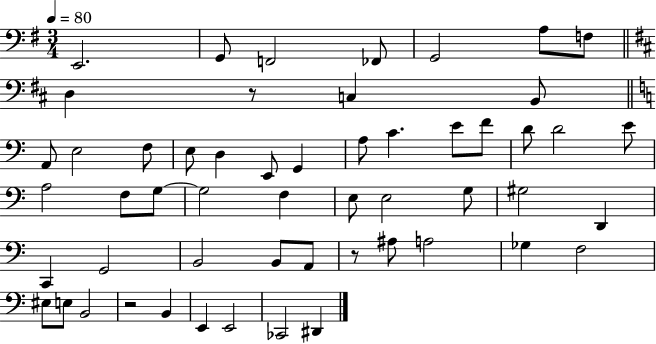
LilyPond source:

{
  \clef bass
  \numericTimeSignature
  \time 3/4
  \key g \major
  \tempo 4 = 80
  e,2. | g,8 f,2 fes,8 | g,2 a8 f8 | \bar "||" \break \key b \minor d4 r8 c4 b,8 | \bar "||" \break \key a \minor a,8 e2 f8 | e8 d4 e,8 g,4 | a8 c'4. e'8 f'8 | d'8 d'2 e'8 | \break a2 f8 g8~ | g2 f4 | e8 e2 g8 | gis2 d,4 | \break c,4 g,2 | b,2 b,8 a,8 | r8 ais8 a2 | ges4 f2 | \break eis8 e8 b,2 | r2 b,4 | e,4 e,2 | ces,2 dis,4 | \break \bar "|."
}